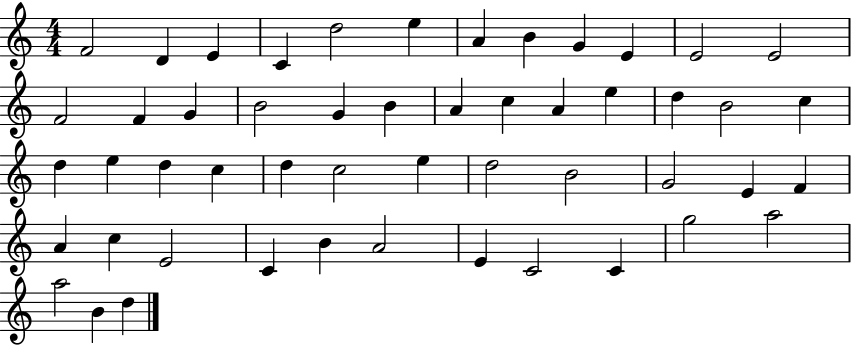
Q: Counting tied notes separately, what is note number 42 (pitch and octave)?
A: B4